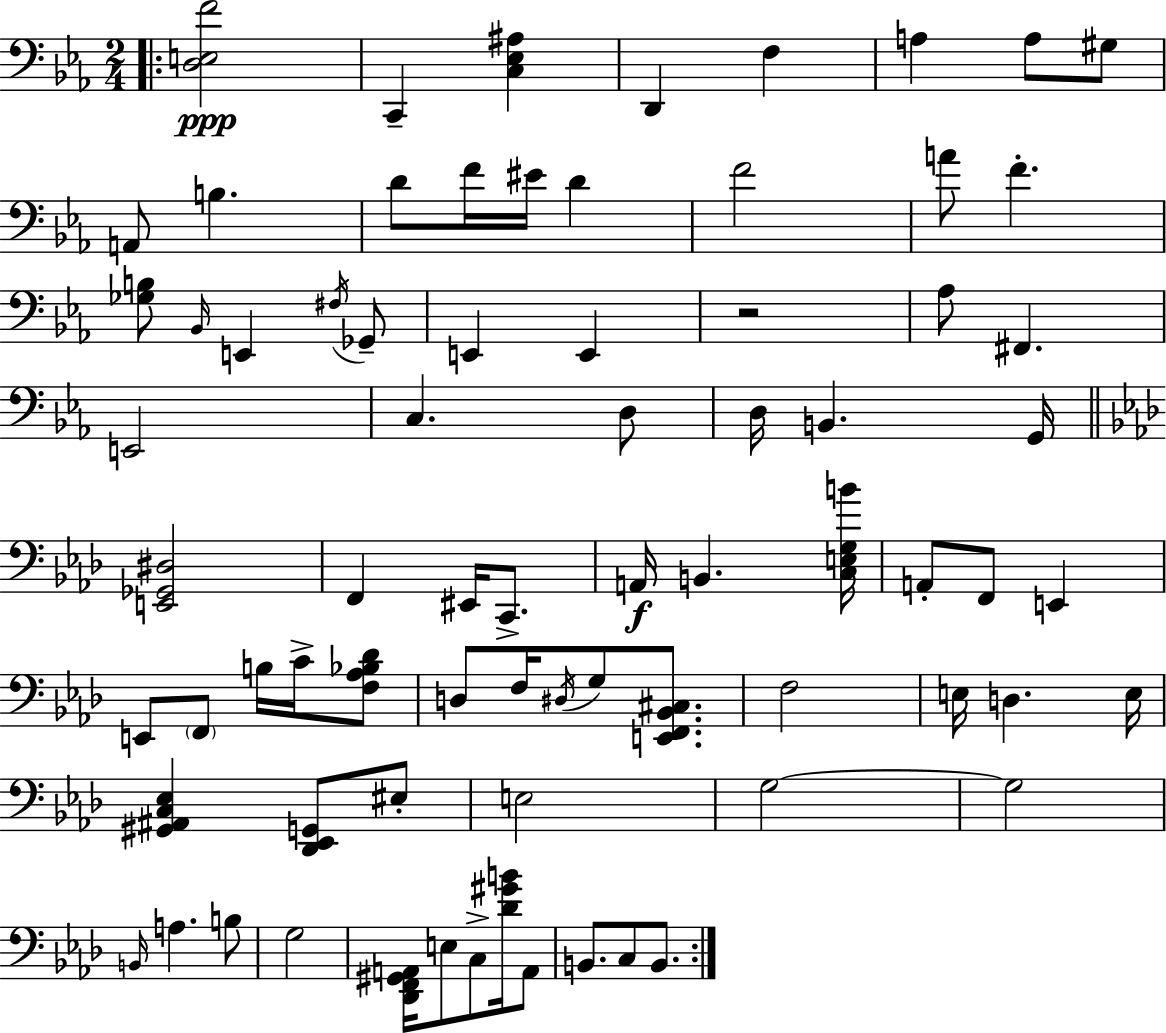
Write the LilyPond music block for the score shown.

{
  \clef bass
  \numericTimeSignature
  \time 2/4
  \key c \minor
  \repeat volta 2 { \bar ".|:" <d e f'>2\ppp | c,4-- <c ees ais>4 | d,4 f4 | a4 a8 gis8 | \break a,8 b4. | d'8 f'16 eis'16 d'4 | f'2 | a'8 f'4.-. | \break <ges b>8 \grace { bes,16 } e,4 \acciaccatura { fis16 } ges,8-- | e,4 e,4 | r2 | aes8 fis,4. | \break e,2 | c4. d8 | d16 b,4. g,16 | \bar "||" \break \key aes \major <e, ges, dis>2 | f,4 eis,16 c,8.-> | a,16\f b,4. <c e g b'>16 | a,8-. f,8 e,4 | \break e,8 \parenthesize f,8 b16 c'16-> <f aes bes des'>8 | d8 f16 \acciaccatura { dis16 } g8 <e, f, bes, cis>8. | f2 | e16 d4. e16 | \break <gis, ais, c ees>4 <des, ees, g,>8 eis8-. | e2 | g2~ | g2 | \break \grace { b,16 } a4. b8 | g2 | <des, f, gis, a,>16 e8 c8-> <des' gis' b'>16 a,8 | b,8. c8 b,8. | \break }
}